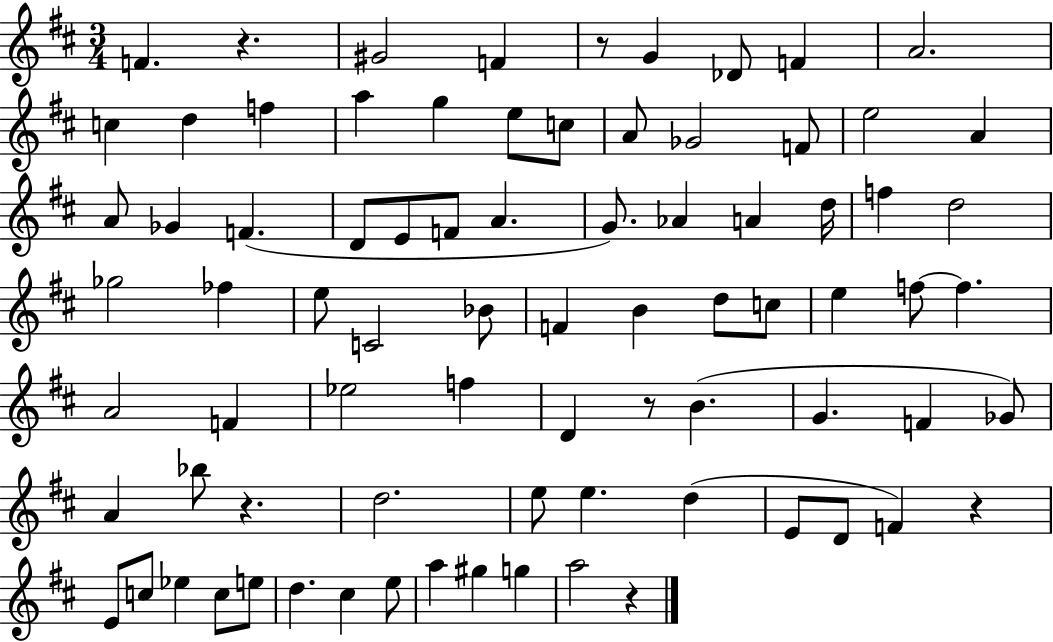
X:1
T:
M:3/4
L:1/8
K:D
=F3 z3 | ^G4 =F2 | z G2 _D =F2 | A6 |
=c2 d2 =f2 | a2 g2 e =c | A _G4 =F | e4 A2 |
A _G2 (=F3 | D E =F A3 | G3/2) _A2 =A2 d/2 | =f2 d4 |
_g4 _f2 | e =C4 _B | =F2 B2 d =c | e2 =f- =f3 |
A4 =F2 | _e4 =f2 | D2 z (B3 | G3 =F2 _G) |
A2 _b z3 | d6 | e e3 (d2 | E D =F2) z2 |
E =c _e2 =c =e | d3 c2 e | a2 ^g2 =g2 | a4 z2 |]